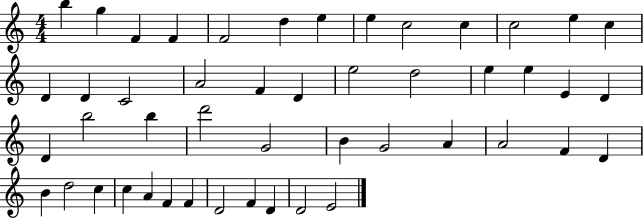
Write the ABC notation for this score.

X:1
T:
M:4/4
L:1/8
K:C
b2 g2 F2 F2 | F4 d2 e2 | e2 c4 c2 | c4 e2 c2 |
D2 D2 C4 | A4 F2 D2 | e4 d4 | e2 e2 E2 D2 |
D2 b4 b2 | d'4 G4 | B2 G4 A2 | A4 F2 D2 |
B2 d4 c2 | c2 A2 F2 F2 | D4 F2 D2 | D4 E4 |]